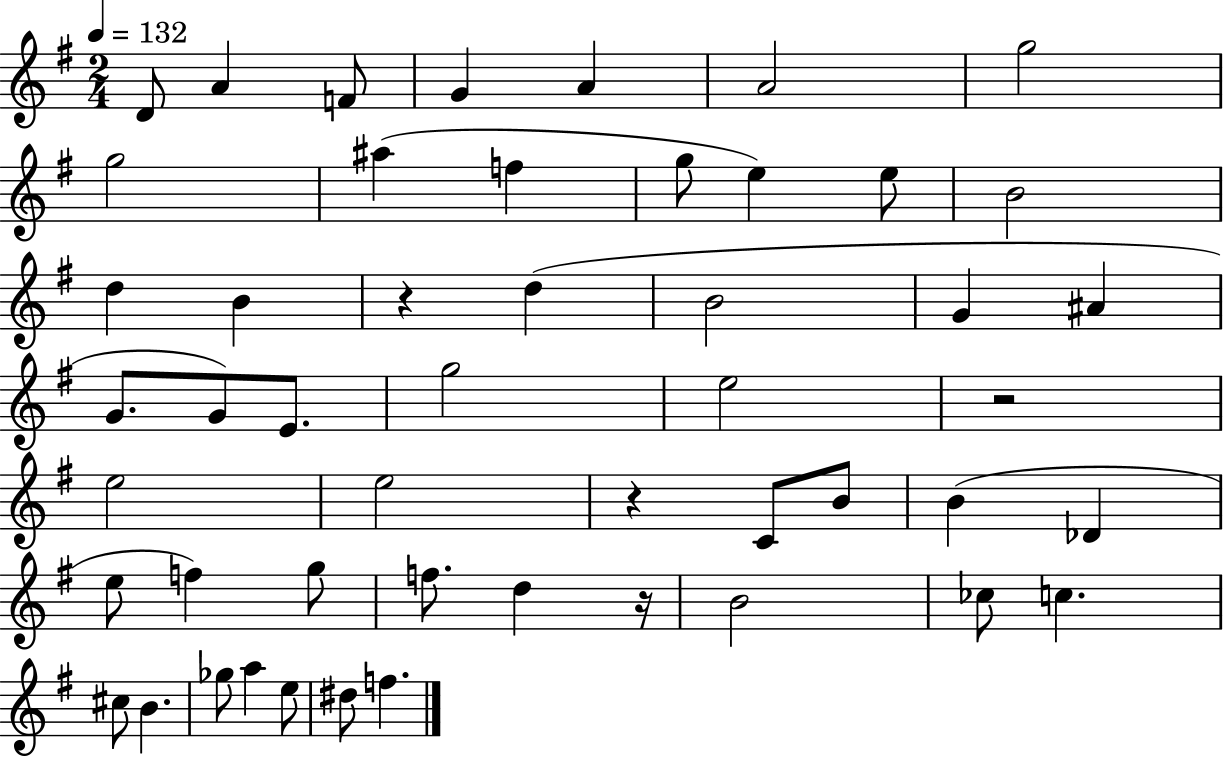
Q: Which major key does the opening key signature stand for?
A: G major